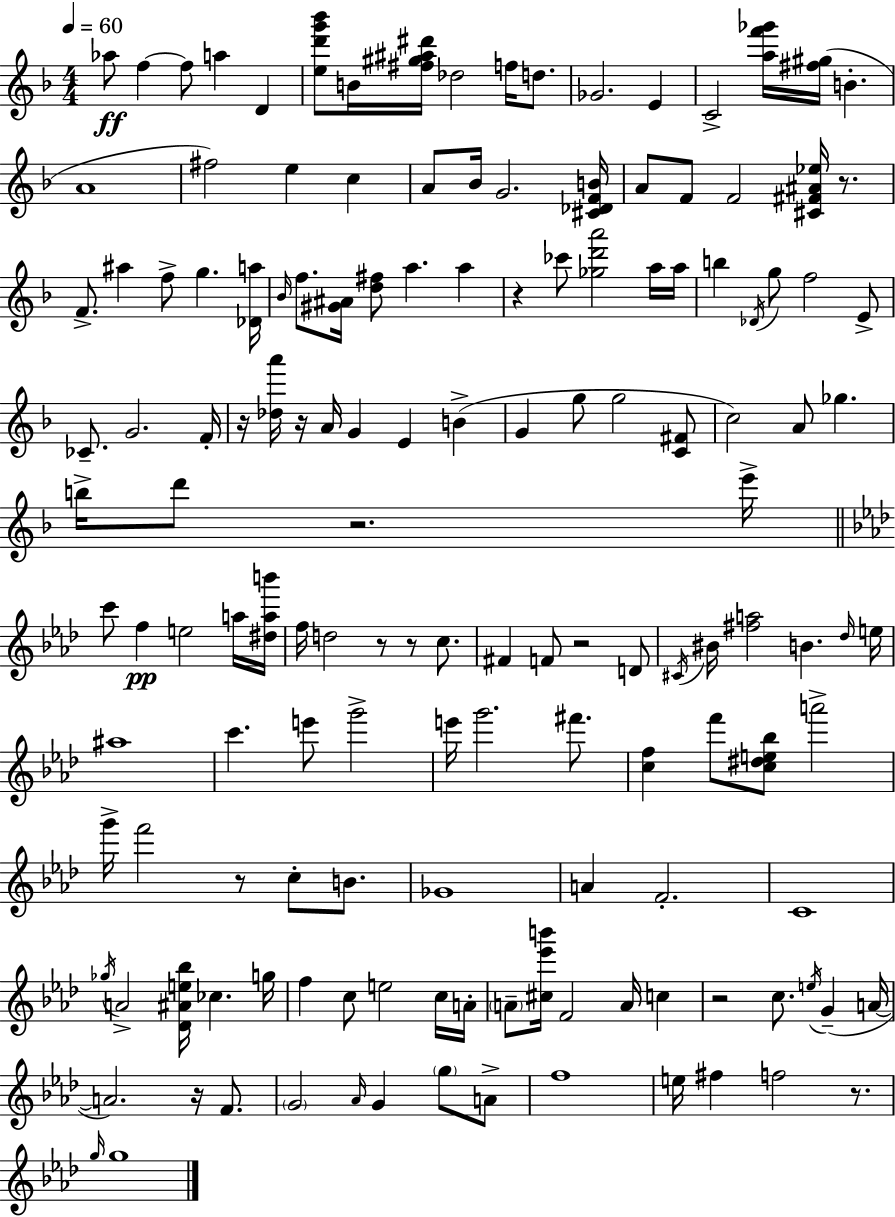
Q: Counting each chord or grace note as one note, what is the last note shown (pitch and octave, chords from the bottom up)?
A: G5